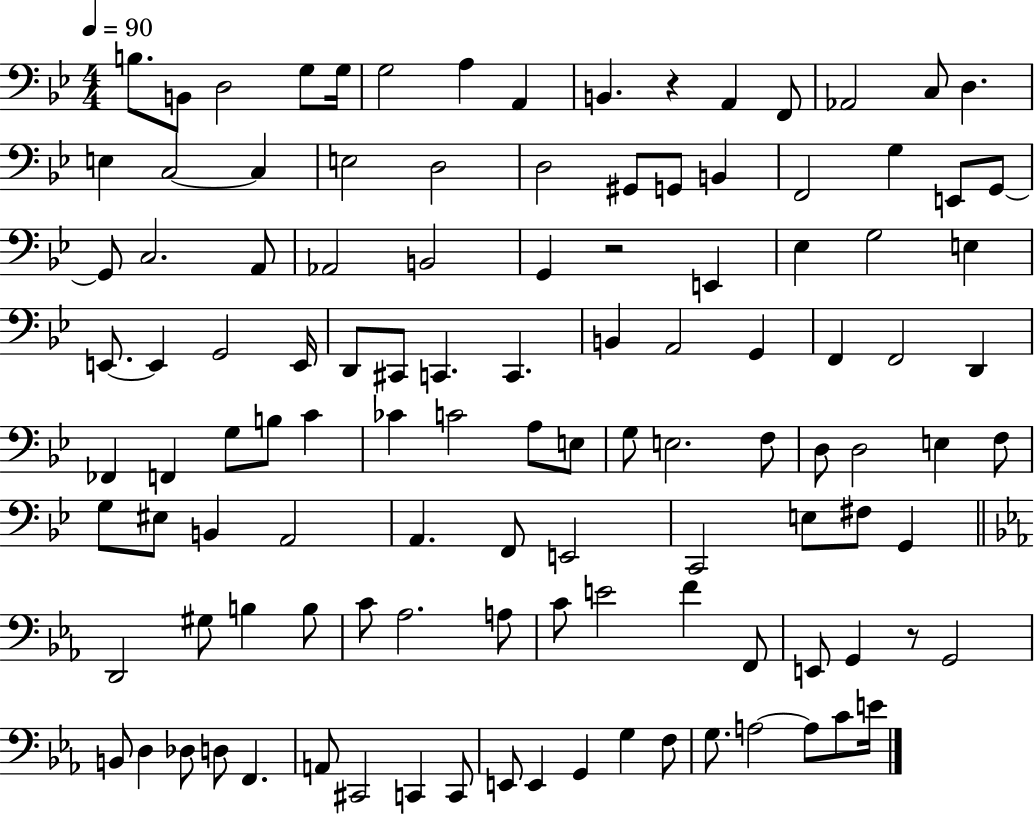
X:1
T:
M:4/4
L:1/8
Q:1/4=90
K:Bb clef=bass
=B,3/2 =B,, D,4 G, G,/2 | G,4 A,2 A,,2 | =B,,3 z2 A,,2 F,, | _A,,4 C, D,3 |
=E,2 C,4- C,2 | =E,4 D,4 | D,4 ^G,, =G,, =B,,2 | F,,4 G,2 =E,, G,,- |
G,, C,6 A,, | _A,,4 =B,,4 | G,,2 z4 =E,,2 | E,2 G,4 =E,2 |
=E,,3/2- =E,,2 G,,4 =E,,/2 | D,, ^C,, =C,,3 =C,,3 | =B,,2 A,,4 G,,2 | F,,2 F,,4 D,,2 |
_F,,2 =F,,2 G, =B, C2 | _C2 =C4 A, =E, | G, =E,6 F, | D, D,4 =E,2 F, |
G, ^E, =B,,2 A,,4 | A,,3 F,, =E,,4 | C,,4 =E, ^F, G,,2 ||
K:Cm clef=bass
D,,4 ^G, =B,2 =B, | C A,6 =A, | C =E4 F2 F,, | =E,, G,,2 z G,,4 |
=B,, D,2 _D, =D, F,,3 | =A,, ^C,,4 =C,,2 =C,, | =E,, =E,,2 G,,2 G,2 F, | G,3/2 =A,4- =A, C =E/2 |]